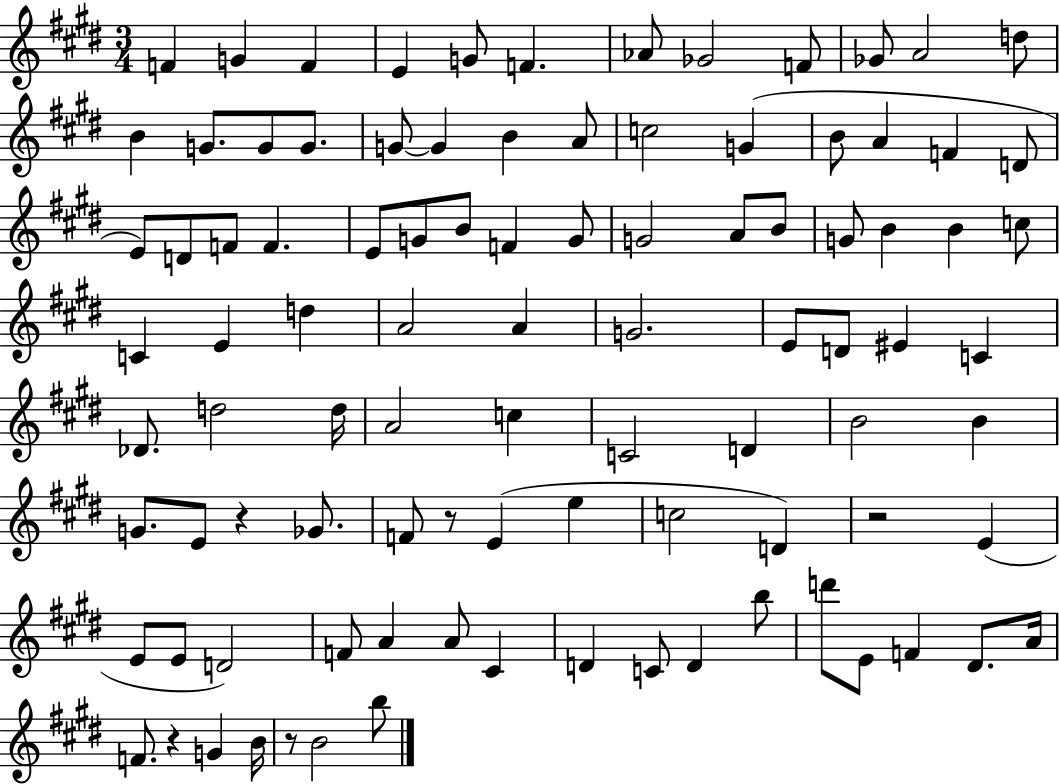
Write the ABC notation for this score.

X:1
T:
M:3/4
L:1/8
K:E
=F2 =G2 =F2 | E2 =G =F3 | _A _G4 =F | _G A4 =d |
B2 =G3/2 =G =G3/2 | =G- =G2 B2 A | =c4 (=G2 | B A2 =F2 =D |
E) =D =F =F3 | E =G B =F2 =G | =G4 A B | =G B2 B2 =c |
=C2 E2 =d2 | A4 A2 | =G6 | E =D ^E2 =C2 |
_D3/2 =d4 =d/2 | A4 =c2 | =C4 =D2 | B4 B2 |
=G3/2 E z2 _G3/2 | =F z (E2 e2 | =c4 =D2) | z4 (E2 |
E E =D4) | =F A2 A C2 | =D2 =C =D2 b | =d' E =F2 ^D3/2 A/2 |
=F3/2 z2 =G2 B/2 | z B4 b |]